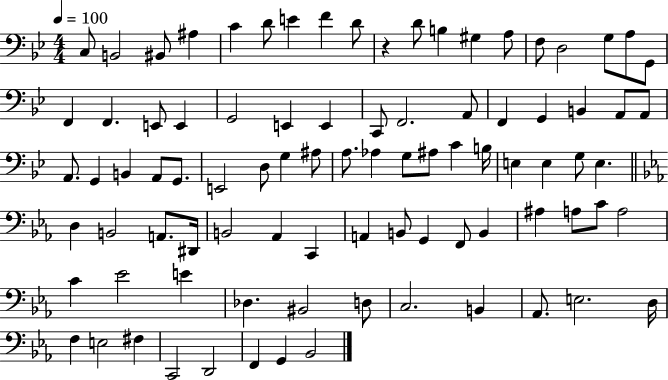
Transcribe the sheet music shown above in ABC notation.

X:1
T:
M:4/4
L:1/8
Q:1/4=100
K:Bb clef=bass
C, =B,,4 ^B,, ^A,2 | C2 D =E2 F2 D | z2 D =B,2 ^G,2 A, | F, D,4 G, A, G,, |
F,,2 F,,3 =E,, =E,,2 | G,,4 =E,,2 =E,,2 | C,, F,,6 A,, | F,,2 G,,2 =B,,2 A,, A,, |
A,,3/2 G,,2 =B,,2 A,, G,,3/2 | =E,,4 D, G,2 ^A, | A,3/2 _A,2 G, ^A, C2 =B,/2 | =E,2 =E,2 G, =E,3 ||
K:Eb clef=bass
D,2 =B,,4 =A,,3/2 ^D,,/2 | =B,,4 A,,2 C,,2 | =A,,2 =B,, G,,2 F,, =B,,2 | ^A,2 =A, C =A,4 |
C2 E4 =E2 | _D,3 ^B,,4 =D, | C,6 =B,,2 | A,,3/2 =E,6 D,/2 |
F,2 =E,4 ^F,2 | C,,4 D,,4 | F,,2 G,,2 B,,4 |]